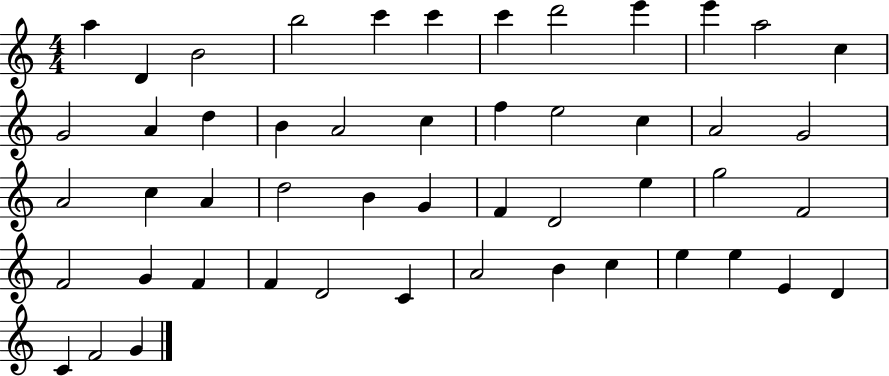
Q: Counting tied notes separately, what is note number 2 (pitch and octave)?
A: D4